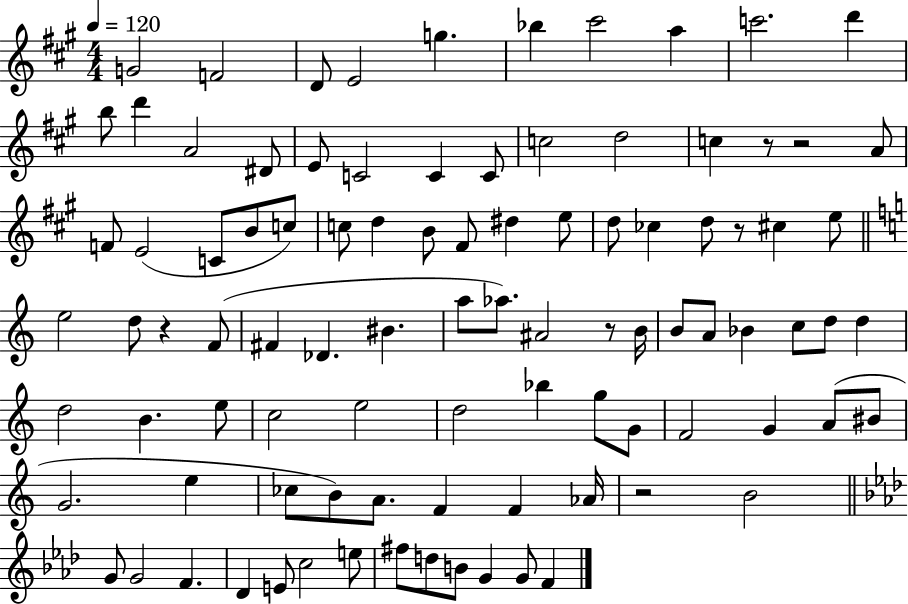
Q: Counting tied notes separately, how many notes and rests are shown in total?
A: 95